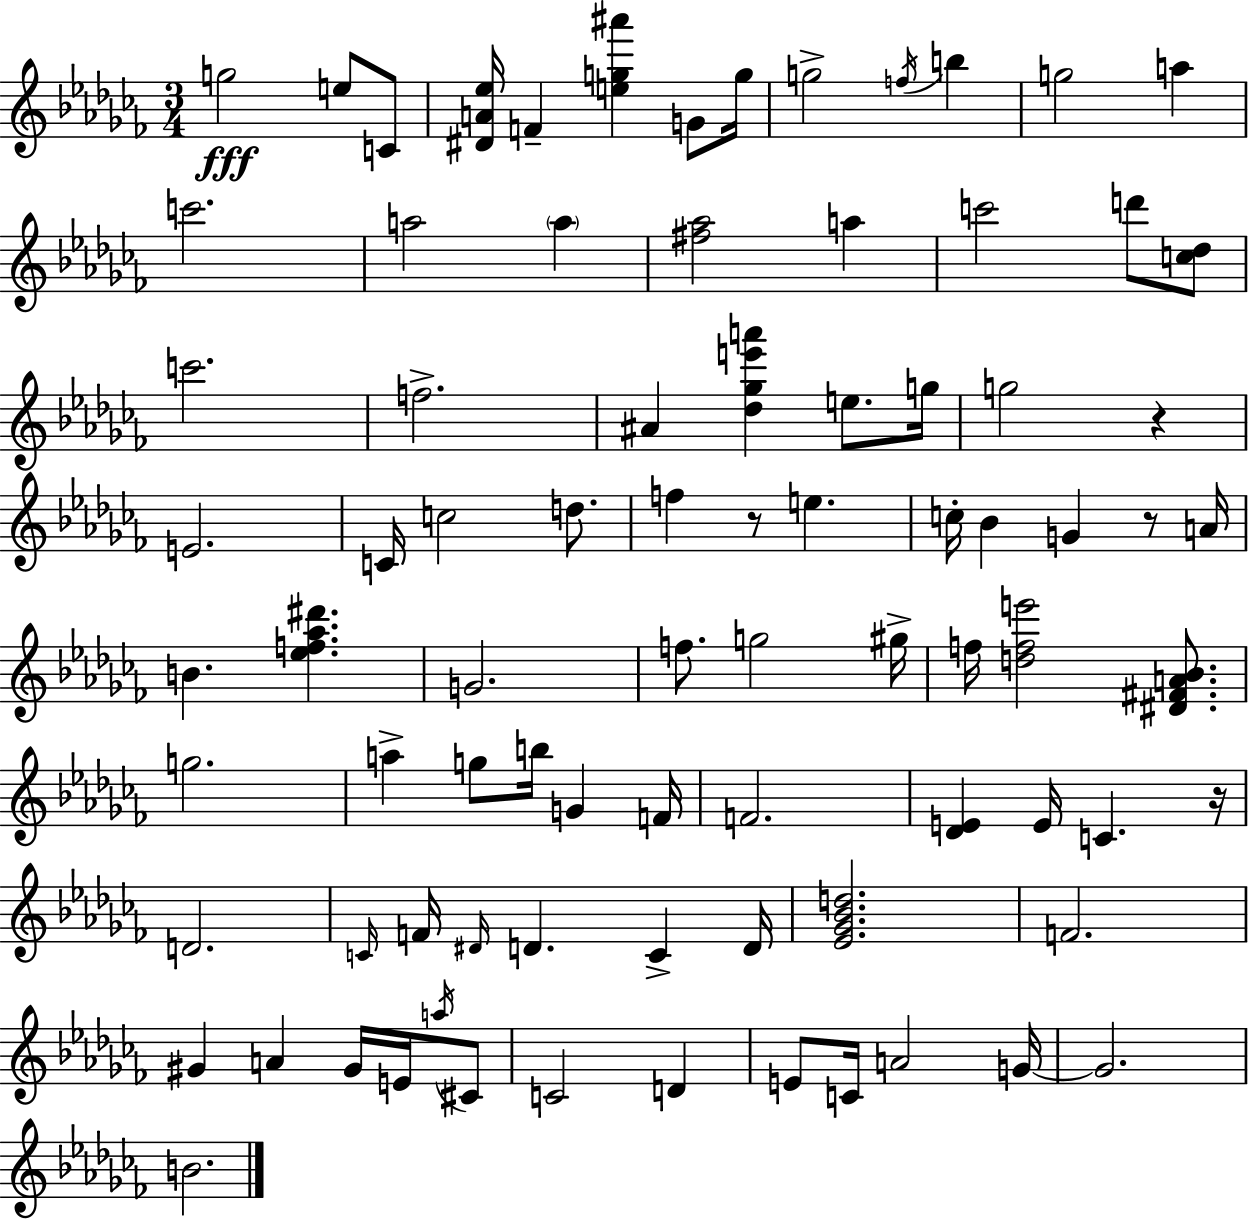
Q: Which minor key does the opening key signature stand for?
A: Ab minor